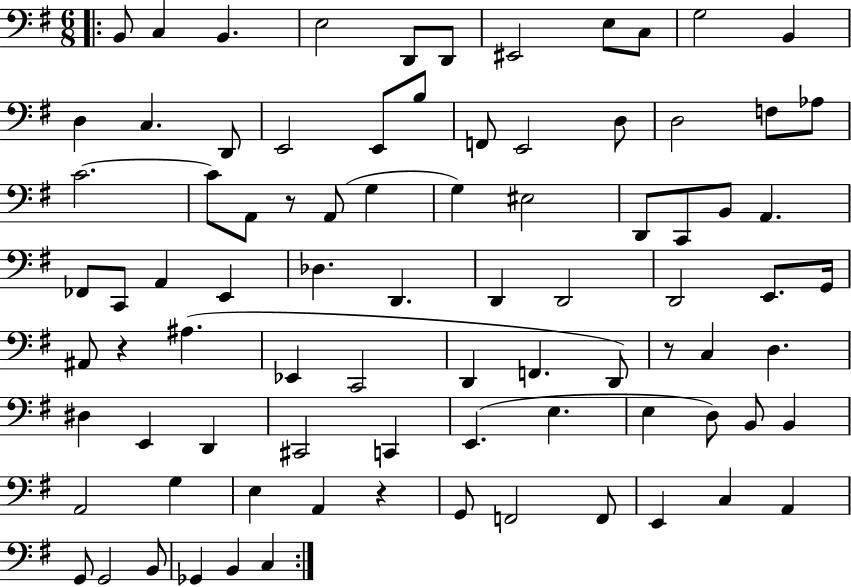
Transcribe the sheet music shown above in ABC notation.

X:1
T:
M:6/8
L:1/8
K:G clef=bass
|: B,, C,2 B,,3 | E,4 D,, D,, | ^E,,4 =E, C, | G,4 B,,2 |
D,2 C,3 D,, | E,,4 E,, B, | =F,, E,,4 D, | D,4 =F, _A, |
C6- | C A,, z (A,, G,2 | G,2) ^E,4 | D,, C,, B,, A,,3 |
_F,, C,, A,,2 E,,2 | _D,3 =D,,3 | D,,2 D,,4 | D,,4 E,,3/2 G,,/2 |
^A,, z2 (^A,3 | _E,,2 C,,4 | D,,2 =F,,3 D,,) | z C,2 D,3 |
^D,2 E,,2 =D,,2 | ^C,,4 =C,,2 | (E,,3 E,3 | E,2 D,) B,, B,,2 |
A,,4 G,2 | E,2 A,,2 z2 | G,, =F,,4 =F,, | E,,2 C,2 A,,2 |
G,, G,,4 B,, | _G,,2 B,,2 C,2 :|